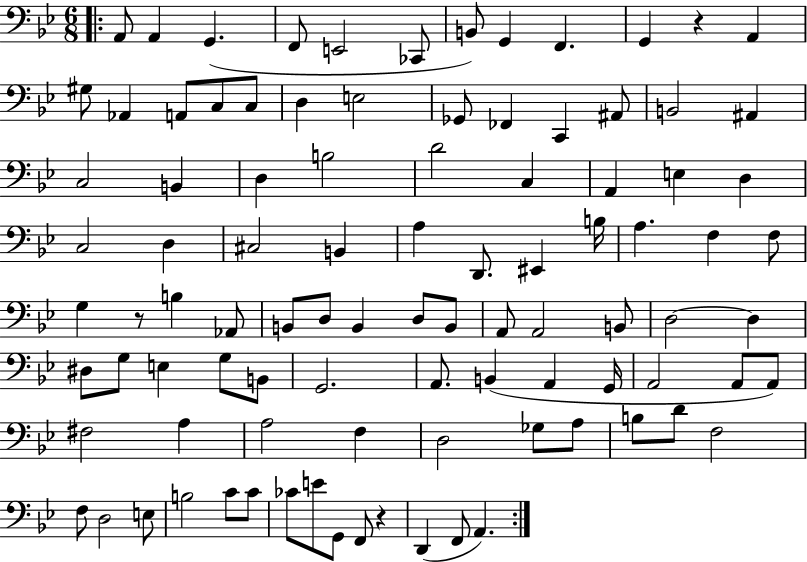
{
  \clef bass
  \numericTimeSignature
  \time 6/8
  \key bes \major
  \repeat volta 2 { \bar ".|:" a,8 a,4 g,4.( | f,8 e,2 ces,8 | b,8) g,4 f,4. | g,4 r4 a,4 | \break gis8 aes,4 a,8 c8 c8 | d4 e2 | ges,8 fes,4 c,4 ais,8 | b,2 ais,4 | \break c2 b,4 | d4 b2 | d'2 c4 | a,4 e4 d4 | \break c2 d4 | cis2 b,4 | a4 d,8. eis,4 b16 | a4. f4 f8 | \break g4 r8 b4 aes,8 | b,8 d8 b,4 d8 b,8 | a,8 a,2 b,8 | d2~ d4 | \break dis8 g8 e4 g8 b,8 | g,2. | a,8. b,4( a,4 g,16 | a,2 a,8 a,8) | \break fis2 a4 | a2 f4 | d2 ges8 a8 | b8 d'8 f2 | \break f8 d2 e8 | b2 c'8 c'8 | ces'8 e'8 g,8 f,8 r4 | d,4( f,8 a,4.) | \break }
}